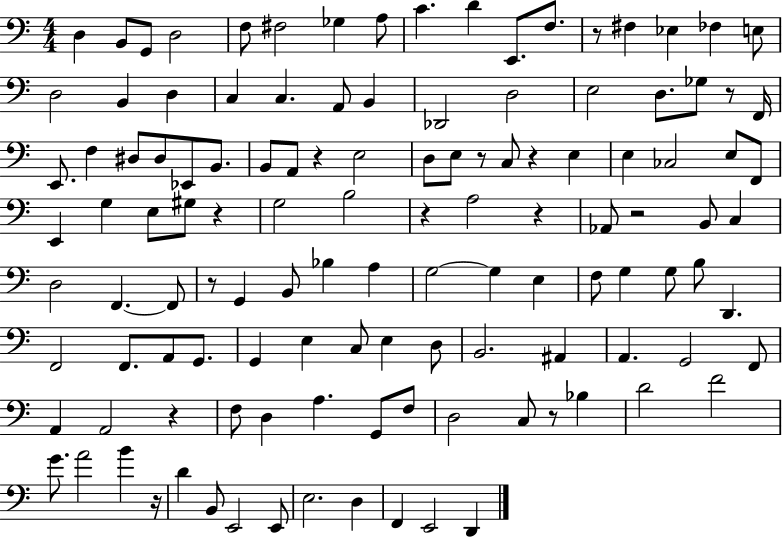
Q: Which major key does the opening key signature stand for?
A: C major